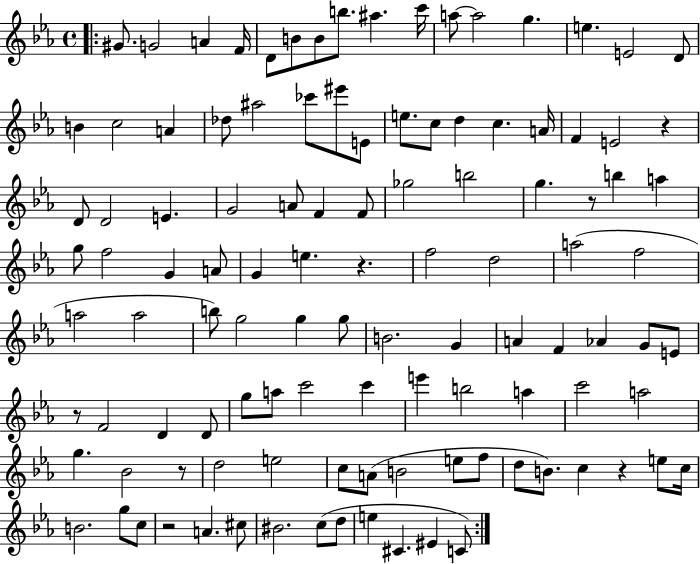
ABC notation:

X:1
T:
M:C
L:1/8
K:Eb
|: ^G3/2 =G4 =A2 F/2 | D =B =B =b3/2 ^a3 c'/2 | =a- =a4 g3 | =e3 =E4 D |
=B2 c4 =A2 | _d ^a4 _c' ^e' =E | =e3/2 c d2 c3 =A/2 | F2 =E4 z2 |
D D4 =E3 | G4 =A F2 F | _g4 =b4 | g3 z =b2 =a2 |
g f4 G2 =A | G2 =e3 z3 | f4 d4 | (=a4 f4 |
=a4 =a4 | =b) g4 g2 g | =B6 G2 | =A2 F2 _A2 G =E |
z F4 D2 D | g =a c'4 c'2 | =e'2 =b4 =a2 | c'4 =a4 |
g3 B4 z | d4 =e4 | c (=A =B4 =e f | d =B3/2) c2 z2 =e c/2 |
=B6 g c | z4 =A3 ^c | ^B6 (c d | =e2 ^C3 ^E2 =C) :|